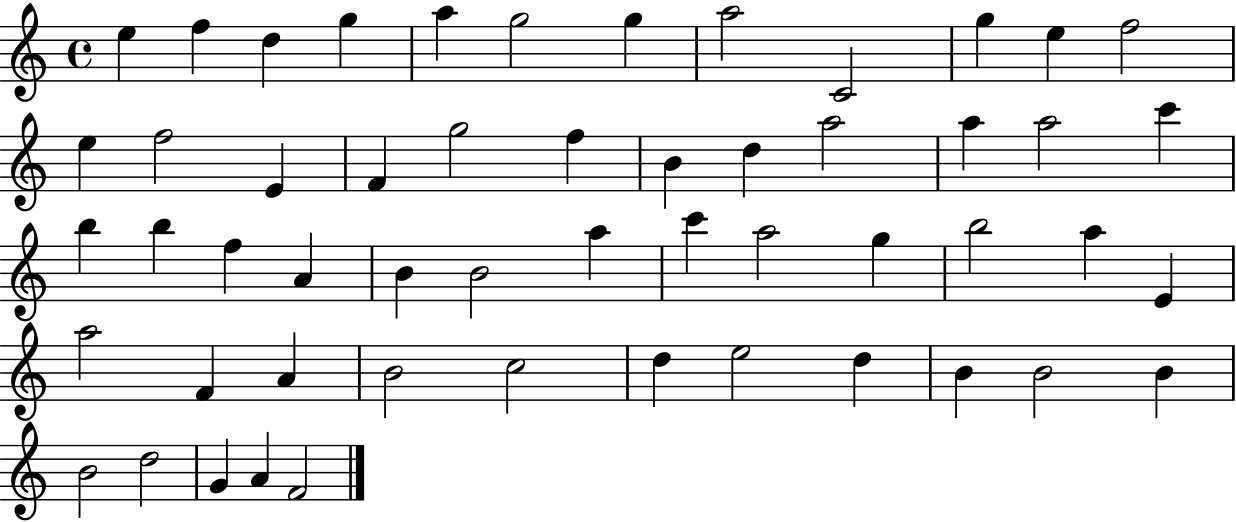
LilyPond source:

{
  \clef treble
  \time 4/4
  \defaultTimeSignature
  \key c \major
  e''4 f''4 d''4 g''4 | a''4 g''2 g''4 | a''2 c'2 | g''4 e''4 f''2 | \break e''4 f''2 e'4 | f'4 g''2 f''4 | b'4 d''4 a''2 | a''4 a''2 c'''4 | \break b''4 b''4 f''4 a'4 | b'4 b'2 a''4 | c'''4 a''2 g''4 | b''2 a''4 e'4 | \break a''2 f'4 a'4 | b'2 c''2 | d''4 e''2 d''4 | b'4 b'2 b'4 | \break b'2 d''2 | g'4 a'4 f'2 | \bar "|."
}